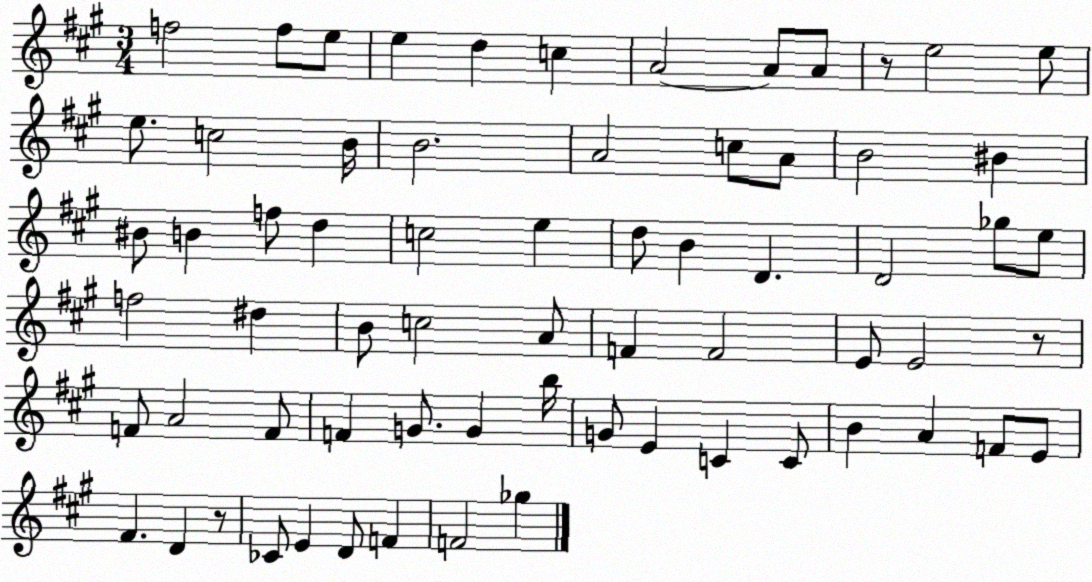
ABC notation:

X:1
T:
M:3/4
L:1/8
K:A
=f4 =f e | e2 d2 =c2 | A4- A A | z e4 e |
e3/2 =c4 B/2 | B6 | A4 =c A | B4 ^B2 |
^B =B2 =f d2 | =c4 e2 | d B2 D3 | D4 _g e |
=f4 ^d2 | B =c4 A | =F2 =F4 | E E4 z |
=F A4 =F | =F2 =G3/2 =G2 b/2 | =G E2 =C2 =C | B2 A2 =F E |
F3 D2 z | _C E2 D =F2 | =F4 _g2 |]